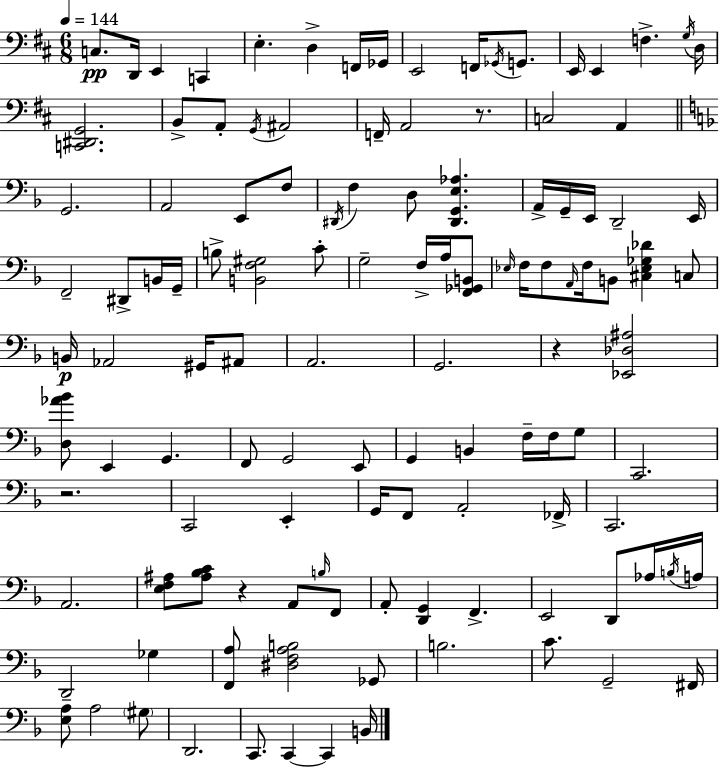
C3/e. D2/s E2/q C2/q E3/q. D3/q F2/s Gb2/s E2/h F2/s {Gb2/s} G2/e. E2/s E2/q F3/q. {G3/s} D3/s [C2,D#2,G2]/h. B2/e A2/e {G2/s} A#2/h F2/s A2/h R/e. C3/h A2/q G2/h. A2/h E2/e F3/e {D#2/s} F3/q D3/e [D#2,G2,E3,Ab3]/q. A2/s G2/s E2/s D2/h E2/s F2/h D#2/e B2/s G2/s B3/e [B2,F3,G#3]/h C4/e G3/h F3/s A3/s [F2,Gb2,B2]/e {Eb3/s} F3/s F3/e {A2/s} F3/s B2/e [C#3,Eb3,Gb3,Db4]/q C3/e B2/s Ab2/h G#2/s A#2/e A2/h. G2/h. R/q [Eb2,Db3,A#3]/h [D3,Ab4,Bb4]/e E2/q G2/q. F2/e G2/h E2/e G2/q B2/q F3/s F3/s G3/e C2/h. R/h. C2/h E2/q G2/s F2/e A2/h Fb2/s C2/h. A2/h. [E3,F3,A#3]/e [A#3,Bb3,C4]/e R/q A2/e {B3/s} F2/e A2/e [D2,G2]/q F2/q. E2/h D2/e Ab3/s {B3/s} A3/s D2/h Gb3/q [F2,A3]/e [D#3,F3,A3,B3]/h Gb2/e B3/h. C4/e. G2/h F#2/s [E3,A3]/e A3/h G#3/e D2/h. C2/e. C2/q C2/q B2/s